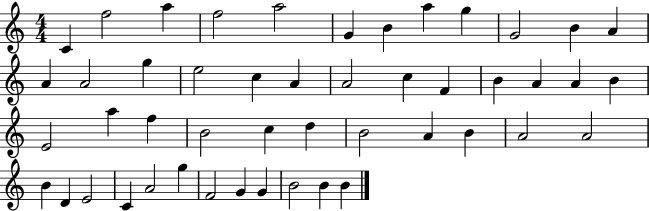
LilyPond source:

{
  \clef treble
  \numericTimeSignature
  \time 4/4
  \key c \major
  c'4 f''2 a''4 | f''2 a''2 | g'4 b'4 a''4 g''4 | g'2 b'4 a'4 | \break a'4 a'2 g''4 | e''2 c''4 a'4 | a'2 c''4 f'4 | b'4 a'4 a'4 b'4 | \break e'2 a''4 f''4 | b'2 c''4 d''4 | b'2 a'4 b'4 | a'2 a'2 | \break b'4 d'4 e'2 | c'4 a'2 g''4 | f'2 g'4 g'4 | b'2 b'4 b'4 | \break \bar "|."
}